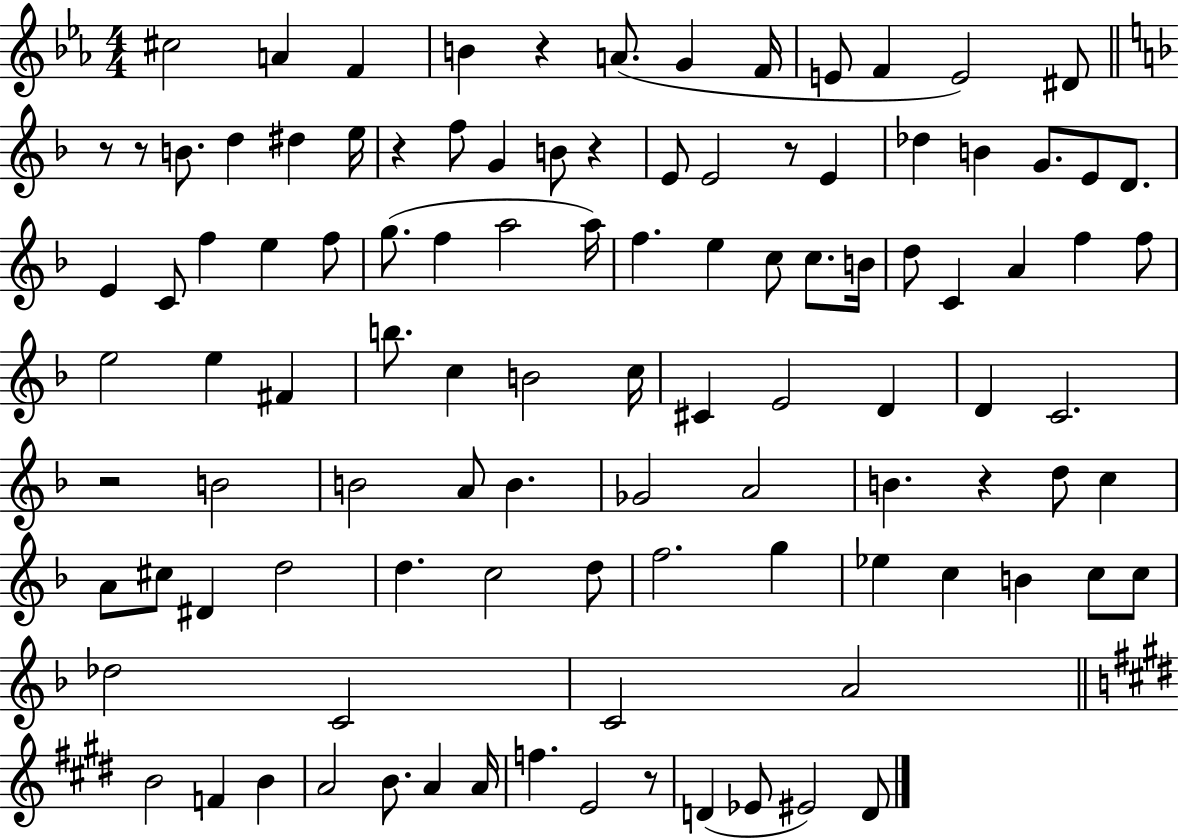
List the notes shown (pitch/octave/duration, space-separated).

C#5/h A4/q F4/q B4/q R/q A4/e. G4/q F4/s E4/e F4/q E4/h D#4/e R/e R/e B4/e. D5/q D#5/q E5/s R/q F5/e G4/q B4/e R/q E4/e E4/h R/e E4/q Db5/q B4/q G4/e. E4/e D4/e. E4/q C4/e F5/q E5/q F5/e G5/e. F5/q A5/h A5/s F5/q. E5/q C5/e C5/e. B4/s D5/e C4/q A4/q F5/q F5/e E5/h E5/q F#4/q B5/e. C5/q B4/h C5/s C#4/q E4/h D4/q D4/q C4/h. R/h B4/h B4/h A4/e B4/q. Gb4/h A4/h B4/q. R/q D5/e C5/q A4/e C#5/e D#4/q D5/h D5/q. C5/h D5/e F5/h. G5/q Eb5/q C5/q B4/q C5/e C5/e Db5/h C4/h C4/h A4/h B4/h F4/q B4/q A4/h B4/e. A4/q A4/s F5/q. E4/h R/e D4/q Eb4/e E#4/h D4/e